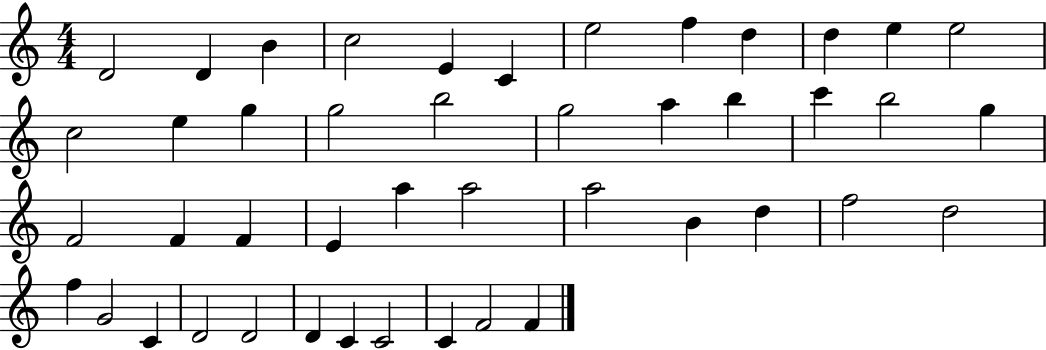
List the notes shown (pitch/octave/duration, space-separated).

D4/h D4/q B4/q C5/h E4/q C4/q E5/h F5/q D5/q D5/q E5/q E5/h C5/h E5/q G5/q G5/h B5/h G5/h A5/q B5/q C6/q B5/h G5/q F4/h F4/q F4/q E4/q A5/q A5/h A5/h B4/q D5/q F5/h D5/h F5/q G4/h C4/q D4/h D4/h D4/q C4/q C4/h C4/q F4/h F4/q